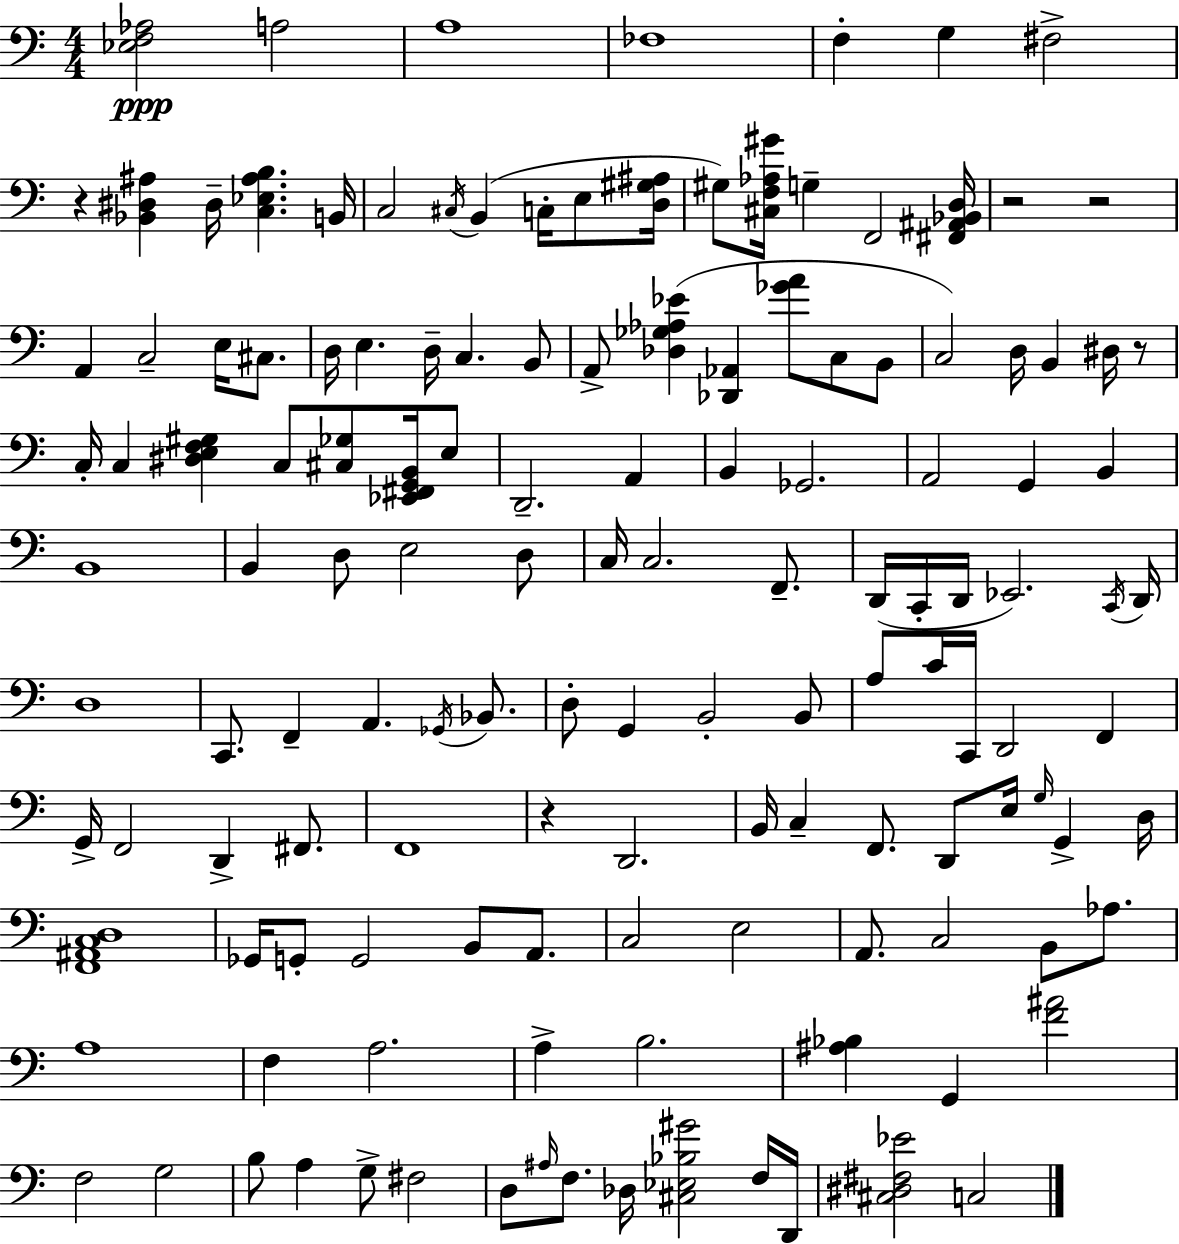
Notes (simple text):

[Eb3,F3,Ab3]/h A3/h A3/w Fb3/w F3/q G3/q F#3/h R/q [Bb2,D#3,A#3]/q D#3/s [C3,Eb3,A#3,B3]/q. B2/s C3/h {C#3/s} B2/q C3/s E3/e [D3,G#3,A#3]/s G#3/e [C#3,F3,Ab3,G#4]/s G3/q F2/h [F#2,A#2,Bb2,D3]/s R/h R/h A2/q C3/h E3/s C#3/e. D3/s E3/q. D3/s C3/q. B2/e A2/e [Db3,Gb3,Ab3,Eb4]/q [Db2,Ab2]/q [Gb4,A4]/e C3/e B2/e C3/h D3/s B2/q D#3/s R/e C3/s C3/q [D#3,E3,F3,G#3]/q C3/e [C#3,Gb3]/e [Eb2,F#2,G2,B2]/s E3/e D2/h. A2/q B2/q Gb2/h. A2/h G2/q B2/q B2/w B2/q D3/e E3/h D3/e C3/s C3/h. F2/e. D2/s C2/s D2/s Eb2/h. {C2/s} D2/s D3/w C2/e. F2/q A2/q. {Gb2/s} Bb2/e. D3/e G2/q B2/h B2/e A3/e C4/s C2/s D2/h F2/q G2/s F2/h D2/q F#2/e. F2/w R/q D2/h. B2/s C3/q F2/e. D2/e E3/s {G3/s} G2/q D3/s [F2,A#2,C3,D3]/w Gb2/s G2/e G2/h B2/e A2/e. C3/h E3/h A2/e. C3/h B2/e Ab3/e. A3/w F3/q A3/h. A3/q B3/h. [A#3,Bb3]/q G2/q [F4,A#4]/h F3/h G3/h B3/e A3/q G3/e F#3/h D3/e {A#3/s} F3/e. Db3/s [C#3,Eb3,Bb3,G#4]/h F3/s D2/s [C#3,D#3,F#3,Eb4]/h C3/h